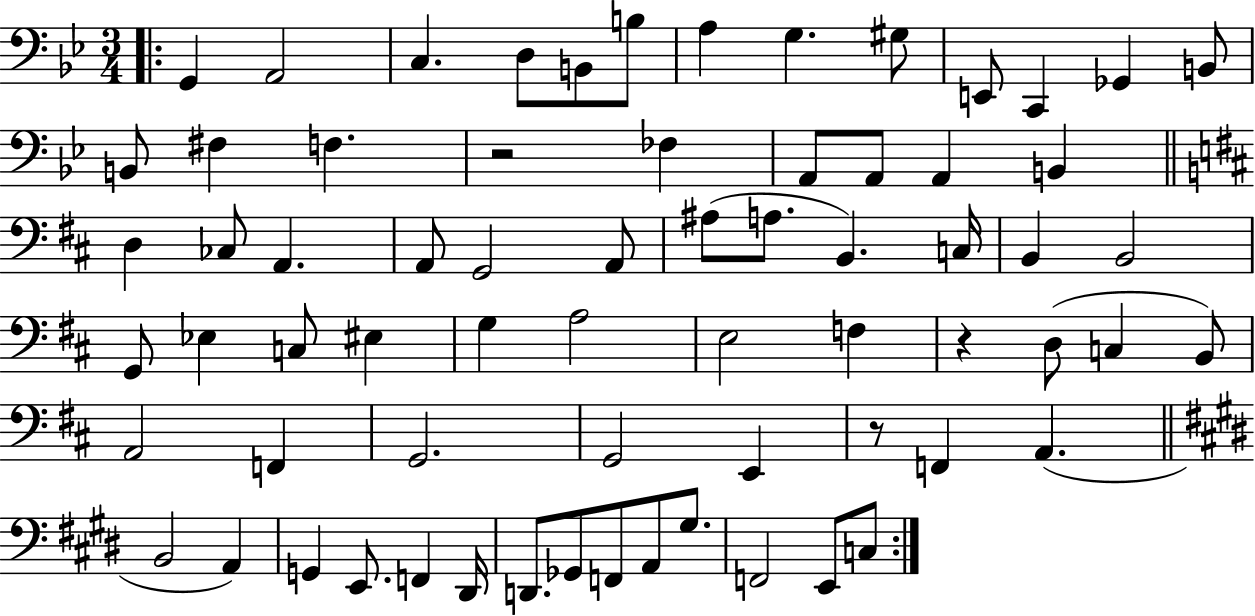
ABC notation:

X:1
T:
M:3/4
L:1/8
K:Bb clef=bass
|: G,,2 A,,4 | C,3 D, =B,, =B, | A,2 G,3 ^G, | =E,, C,,2 _G,,2 =B,, |
=B,, ^F,2 =F,3 | z4 _F,2 | A,, A,, A,,2 =B,,2 ||
K:D clef=bass
D,2 _C, A,,3 | A,, G,,4 A,, | (^A, =A,3/2 B,,3) =C,/2 | B,,2 B,,4 |
G,, _E,2 =C, ^E,2 | G,2 A,4 | E,4 =F,2 | z2 (D, =C,2 B,,) |
A,,4 =F,,2 | G,,6 | G,,4 E,,2 | z =F,,2 (A,,3 ||
K:E clef=bass
B,,4 A,,2) | =G,,2 E,,3/2 =F,,2 D,,/2 | =D,,3/2 _G,, =F,, A,, ^G,3/2 | =F,,4 E,, =C, :|